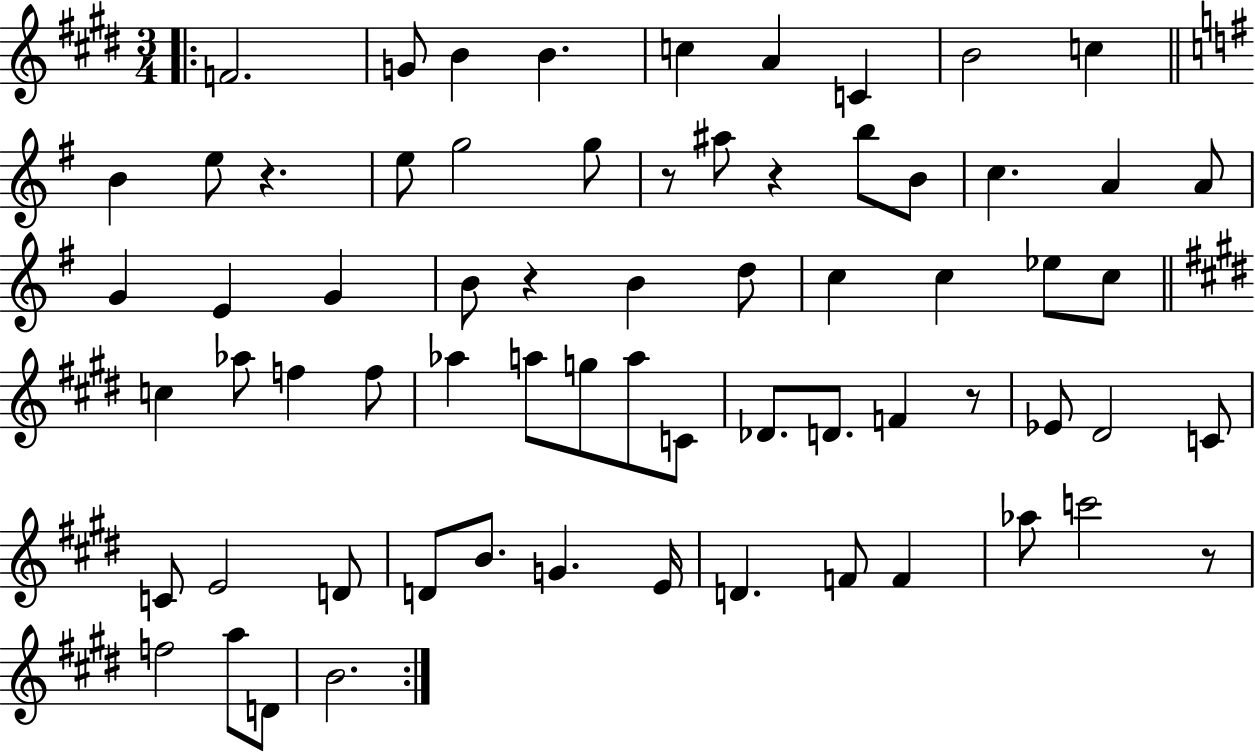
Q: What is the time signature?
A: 3/4